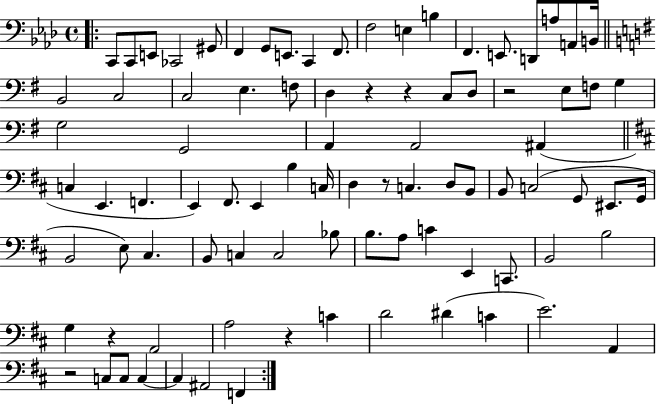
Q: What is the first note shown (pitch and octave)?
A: C2